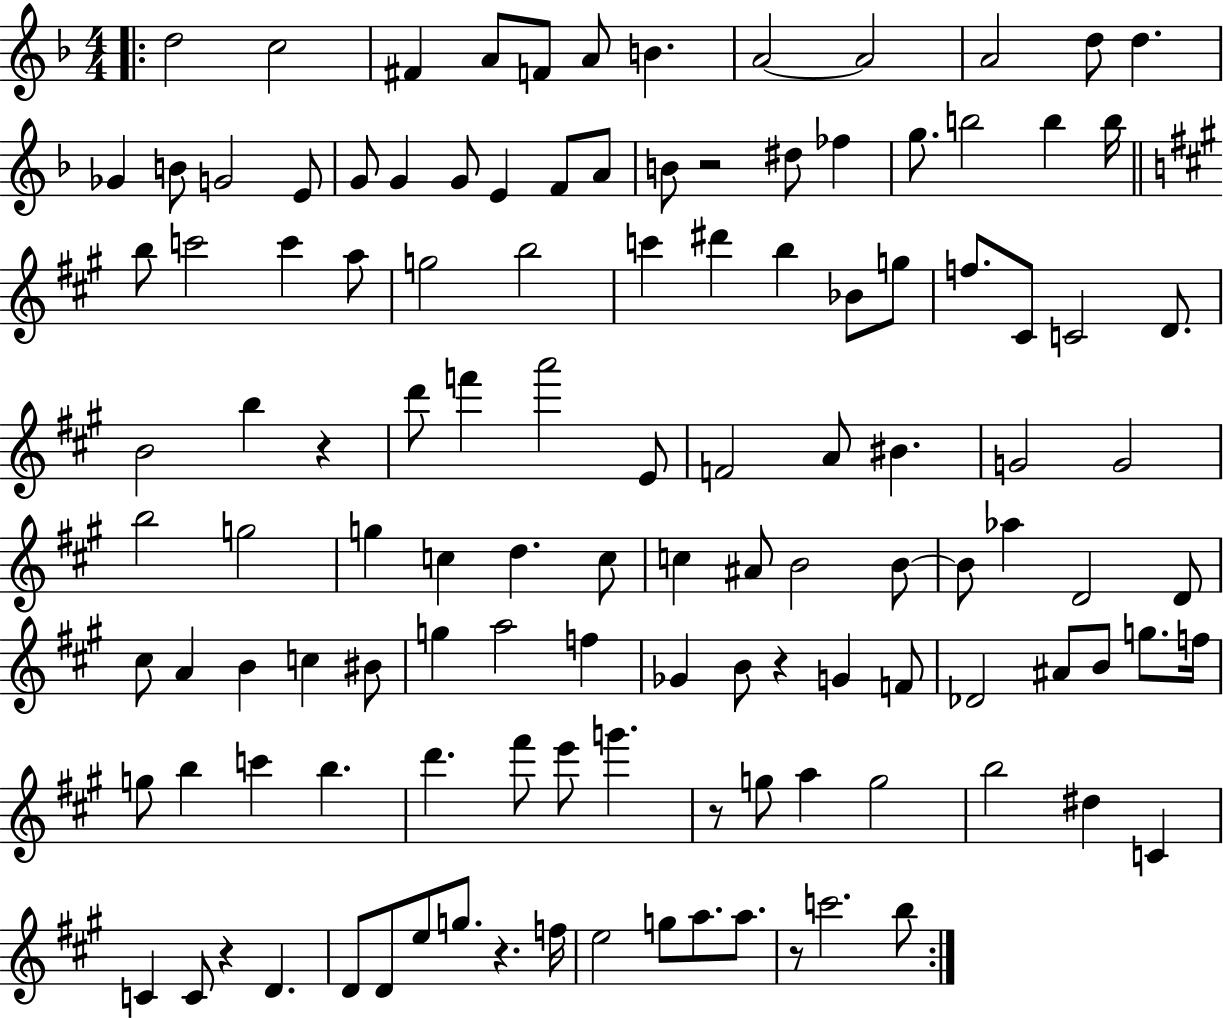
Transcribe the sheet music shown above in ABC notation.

X:1
T:
M:4/4
L:1/8
K:F
|: d4 c4 | ^F2 A =F A =B3 | A4- A4 | A4 d d3 |
_G2 =B =G4 E | G G2 G E2 F A | =B z4 ^d _f2 | g3/2 =b4 =b2 =b/2 ||
K:A
b =c'4 =c'2 a | =g4 b4 | =c'2 ^d'2 b2 _B =g | =f3/2 C =C4 D3/2 |
B4 b2 z2 | d' =f'2 a'4 E | =F4 A ^B3 | =G4 =G4 |
b4 =g4 | =g2 =c2 d3 =c | =c2 ^A B4 B- | B _a2 D4 D |
c A2 B2 =c2 ^B | =g2 a4 =f2 | _G2 B z2 =G2 =F | _D4 ^A B =g3/2 =f/2 |
=g b2 =c'2 b3 | d'3 f' e' =g'3 | z =g a2 =g4 | b4 ^d2 =C2 |
=C2 =C z2 D3 | D D e =g3/2 z3 =f/2 | e4 =g a3/2 a3/2 | z =c'6 b :|